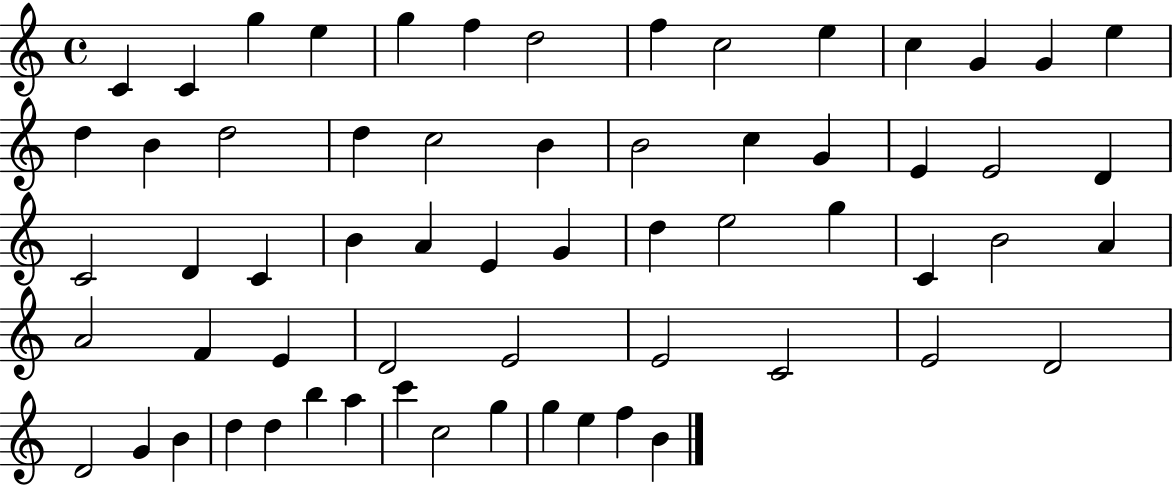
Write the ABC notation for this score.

X:1
T:
M:C
L:1/8
K:C
C2 C2 g2 e2 | g2 f2 d4 | f2 c4 e2 | c2 G2 G2 e2 |
d2 B2 d4 | d2 c4 B2 | B4 c2 G2 | E2 E4 D2 |
C4 D2 C2 | B2 A2 E2 G2 | d2 e4 g2 | C2 B4 A2 |
A4 F2 E2 | D4 E4 | E4 C4 | E4 D4 |
D4 G2 B2 | d2 d2 b2 a2 | c'2 c4 g2 | g2 e2 f2 B2 |]